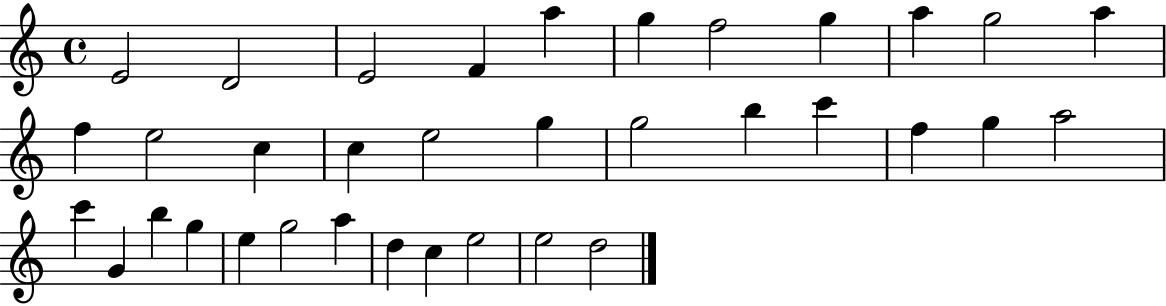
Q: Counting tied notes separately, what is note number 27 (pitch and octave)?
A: G5